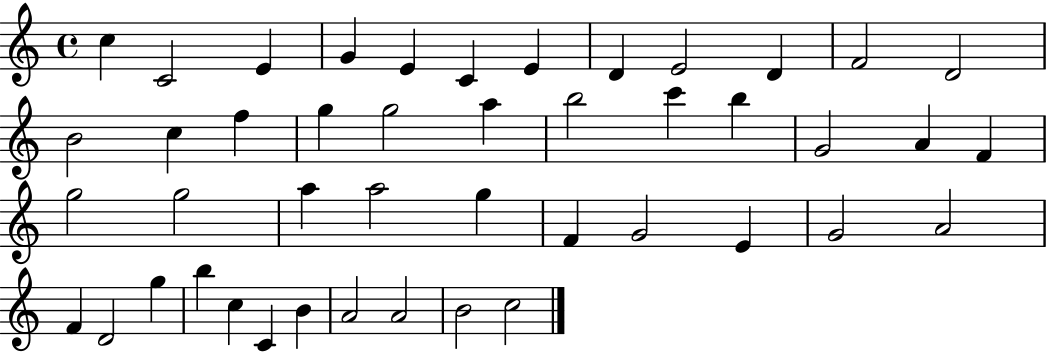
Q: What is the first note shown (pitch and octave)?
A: C5